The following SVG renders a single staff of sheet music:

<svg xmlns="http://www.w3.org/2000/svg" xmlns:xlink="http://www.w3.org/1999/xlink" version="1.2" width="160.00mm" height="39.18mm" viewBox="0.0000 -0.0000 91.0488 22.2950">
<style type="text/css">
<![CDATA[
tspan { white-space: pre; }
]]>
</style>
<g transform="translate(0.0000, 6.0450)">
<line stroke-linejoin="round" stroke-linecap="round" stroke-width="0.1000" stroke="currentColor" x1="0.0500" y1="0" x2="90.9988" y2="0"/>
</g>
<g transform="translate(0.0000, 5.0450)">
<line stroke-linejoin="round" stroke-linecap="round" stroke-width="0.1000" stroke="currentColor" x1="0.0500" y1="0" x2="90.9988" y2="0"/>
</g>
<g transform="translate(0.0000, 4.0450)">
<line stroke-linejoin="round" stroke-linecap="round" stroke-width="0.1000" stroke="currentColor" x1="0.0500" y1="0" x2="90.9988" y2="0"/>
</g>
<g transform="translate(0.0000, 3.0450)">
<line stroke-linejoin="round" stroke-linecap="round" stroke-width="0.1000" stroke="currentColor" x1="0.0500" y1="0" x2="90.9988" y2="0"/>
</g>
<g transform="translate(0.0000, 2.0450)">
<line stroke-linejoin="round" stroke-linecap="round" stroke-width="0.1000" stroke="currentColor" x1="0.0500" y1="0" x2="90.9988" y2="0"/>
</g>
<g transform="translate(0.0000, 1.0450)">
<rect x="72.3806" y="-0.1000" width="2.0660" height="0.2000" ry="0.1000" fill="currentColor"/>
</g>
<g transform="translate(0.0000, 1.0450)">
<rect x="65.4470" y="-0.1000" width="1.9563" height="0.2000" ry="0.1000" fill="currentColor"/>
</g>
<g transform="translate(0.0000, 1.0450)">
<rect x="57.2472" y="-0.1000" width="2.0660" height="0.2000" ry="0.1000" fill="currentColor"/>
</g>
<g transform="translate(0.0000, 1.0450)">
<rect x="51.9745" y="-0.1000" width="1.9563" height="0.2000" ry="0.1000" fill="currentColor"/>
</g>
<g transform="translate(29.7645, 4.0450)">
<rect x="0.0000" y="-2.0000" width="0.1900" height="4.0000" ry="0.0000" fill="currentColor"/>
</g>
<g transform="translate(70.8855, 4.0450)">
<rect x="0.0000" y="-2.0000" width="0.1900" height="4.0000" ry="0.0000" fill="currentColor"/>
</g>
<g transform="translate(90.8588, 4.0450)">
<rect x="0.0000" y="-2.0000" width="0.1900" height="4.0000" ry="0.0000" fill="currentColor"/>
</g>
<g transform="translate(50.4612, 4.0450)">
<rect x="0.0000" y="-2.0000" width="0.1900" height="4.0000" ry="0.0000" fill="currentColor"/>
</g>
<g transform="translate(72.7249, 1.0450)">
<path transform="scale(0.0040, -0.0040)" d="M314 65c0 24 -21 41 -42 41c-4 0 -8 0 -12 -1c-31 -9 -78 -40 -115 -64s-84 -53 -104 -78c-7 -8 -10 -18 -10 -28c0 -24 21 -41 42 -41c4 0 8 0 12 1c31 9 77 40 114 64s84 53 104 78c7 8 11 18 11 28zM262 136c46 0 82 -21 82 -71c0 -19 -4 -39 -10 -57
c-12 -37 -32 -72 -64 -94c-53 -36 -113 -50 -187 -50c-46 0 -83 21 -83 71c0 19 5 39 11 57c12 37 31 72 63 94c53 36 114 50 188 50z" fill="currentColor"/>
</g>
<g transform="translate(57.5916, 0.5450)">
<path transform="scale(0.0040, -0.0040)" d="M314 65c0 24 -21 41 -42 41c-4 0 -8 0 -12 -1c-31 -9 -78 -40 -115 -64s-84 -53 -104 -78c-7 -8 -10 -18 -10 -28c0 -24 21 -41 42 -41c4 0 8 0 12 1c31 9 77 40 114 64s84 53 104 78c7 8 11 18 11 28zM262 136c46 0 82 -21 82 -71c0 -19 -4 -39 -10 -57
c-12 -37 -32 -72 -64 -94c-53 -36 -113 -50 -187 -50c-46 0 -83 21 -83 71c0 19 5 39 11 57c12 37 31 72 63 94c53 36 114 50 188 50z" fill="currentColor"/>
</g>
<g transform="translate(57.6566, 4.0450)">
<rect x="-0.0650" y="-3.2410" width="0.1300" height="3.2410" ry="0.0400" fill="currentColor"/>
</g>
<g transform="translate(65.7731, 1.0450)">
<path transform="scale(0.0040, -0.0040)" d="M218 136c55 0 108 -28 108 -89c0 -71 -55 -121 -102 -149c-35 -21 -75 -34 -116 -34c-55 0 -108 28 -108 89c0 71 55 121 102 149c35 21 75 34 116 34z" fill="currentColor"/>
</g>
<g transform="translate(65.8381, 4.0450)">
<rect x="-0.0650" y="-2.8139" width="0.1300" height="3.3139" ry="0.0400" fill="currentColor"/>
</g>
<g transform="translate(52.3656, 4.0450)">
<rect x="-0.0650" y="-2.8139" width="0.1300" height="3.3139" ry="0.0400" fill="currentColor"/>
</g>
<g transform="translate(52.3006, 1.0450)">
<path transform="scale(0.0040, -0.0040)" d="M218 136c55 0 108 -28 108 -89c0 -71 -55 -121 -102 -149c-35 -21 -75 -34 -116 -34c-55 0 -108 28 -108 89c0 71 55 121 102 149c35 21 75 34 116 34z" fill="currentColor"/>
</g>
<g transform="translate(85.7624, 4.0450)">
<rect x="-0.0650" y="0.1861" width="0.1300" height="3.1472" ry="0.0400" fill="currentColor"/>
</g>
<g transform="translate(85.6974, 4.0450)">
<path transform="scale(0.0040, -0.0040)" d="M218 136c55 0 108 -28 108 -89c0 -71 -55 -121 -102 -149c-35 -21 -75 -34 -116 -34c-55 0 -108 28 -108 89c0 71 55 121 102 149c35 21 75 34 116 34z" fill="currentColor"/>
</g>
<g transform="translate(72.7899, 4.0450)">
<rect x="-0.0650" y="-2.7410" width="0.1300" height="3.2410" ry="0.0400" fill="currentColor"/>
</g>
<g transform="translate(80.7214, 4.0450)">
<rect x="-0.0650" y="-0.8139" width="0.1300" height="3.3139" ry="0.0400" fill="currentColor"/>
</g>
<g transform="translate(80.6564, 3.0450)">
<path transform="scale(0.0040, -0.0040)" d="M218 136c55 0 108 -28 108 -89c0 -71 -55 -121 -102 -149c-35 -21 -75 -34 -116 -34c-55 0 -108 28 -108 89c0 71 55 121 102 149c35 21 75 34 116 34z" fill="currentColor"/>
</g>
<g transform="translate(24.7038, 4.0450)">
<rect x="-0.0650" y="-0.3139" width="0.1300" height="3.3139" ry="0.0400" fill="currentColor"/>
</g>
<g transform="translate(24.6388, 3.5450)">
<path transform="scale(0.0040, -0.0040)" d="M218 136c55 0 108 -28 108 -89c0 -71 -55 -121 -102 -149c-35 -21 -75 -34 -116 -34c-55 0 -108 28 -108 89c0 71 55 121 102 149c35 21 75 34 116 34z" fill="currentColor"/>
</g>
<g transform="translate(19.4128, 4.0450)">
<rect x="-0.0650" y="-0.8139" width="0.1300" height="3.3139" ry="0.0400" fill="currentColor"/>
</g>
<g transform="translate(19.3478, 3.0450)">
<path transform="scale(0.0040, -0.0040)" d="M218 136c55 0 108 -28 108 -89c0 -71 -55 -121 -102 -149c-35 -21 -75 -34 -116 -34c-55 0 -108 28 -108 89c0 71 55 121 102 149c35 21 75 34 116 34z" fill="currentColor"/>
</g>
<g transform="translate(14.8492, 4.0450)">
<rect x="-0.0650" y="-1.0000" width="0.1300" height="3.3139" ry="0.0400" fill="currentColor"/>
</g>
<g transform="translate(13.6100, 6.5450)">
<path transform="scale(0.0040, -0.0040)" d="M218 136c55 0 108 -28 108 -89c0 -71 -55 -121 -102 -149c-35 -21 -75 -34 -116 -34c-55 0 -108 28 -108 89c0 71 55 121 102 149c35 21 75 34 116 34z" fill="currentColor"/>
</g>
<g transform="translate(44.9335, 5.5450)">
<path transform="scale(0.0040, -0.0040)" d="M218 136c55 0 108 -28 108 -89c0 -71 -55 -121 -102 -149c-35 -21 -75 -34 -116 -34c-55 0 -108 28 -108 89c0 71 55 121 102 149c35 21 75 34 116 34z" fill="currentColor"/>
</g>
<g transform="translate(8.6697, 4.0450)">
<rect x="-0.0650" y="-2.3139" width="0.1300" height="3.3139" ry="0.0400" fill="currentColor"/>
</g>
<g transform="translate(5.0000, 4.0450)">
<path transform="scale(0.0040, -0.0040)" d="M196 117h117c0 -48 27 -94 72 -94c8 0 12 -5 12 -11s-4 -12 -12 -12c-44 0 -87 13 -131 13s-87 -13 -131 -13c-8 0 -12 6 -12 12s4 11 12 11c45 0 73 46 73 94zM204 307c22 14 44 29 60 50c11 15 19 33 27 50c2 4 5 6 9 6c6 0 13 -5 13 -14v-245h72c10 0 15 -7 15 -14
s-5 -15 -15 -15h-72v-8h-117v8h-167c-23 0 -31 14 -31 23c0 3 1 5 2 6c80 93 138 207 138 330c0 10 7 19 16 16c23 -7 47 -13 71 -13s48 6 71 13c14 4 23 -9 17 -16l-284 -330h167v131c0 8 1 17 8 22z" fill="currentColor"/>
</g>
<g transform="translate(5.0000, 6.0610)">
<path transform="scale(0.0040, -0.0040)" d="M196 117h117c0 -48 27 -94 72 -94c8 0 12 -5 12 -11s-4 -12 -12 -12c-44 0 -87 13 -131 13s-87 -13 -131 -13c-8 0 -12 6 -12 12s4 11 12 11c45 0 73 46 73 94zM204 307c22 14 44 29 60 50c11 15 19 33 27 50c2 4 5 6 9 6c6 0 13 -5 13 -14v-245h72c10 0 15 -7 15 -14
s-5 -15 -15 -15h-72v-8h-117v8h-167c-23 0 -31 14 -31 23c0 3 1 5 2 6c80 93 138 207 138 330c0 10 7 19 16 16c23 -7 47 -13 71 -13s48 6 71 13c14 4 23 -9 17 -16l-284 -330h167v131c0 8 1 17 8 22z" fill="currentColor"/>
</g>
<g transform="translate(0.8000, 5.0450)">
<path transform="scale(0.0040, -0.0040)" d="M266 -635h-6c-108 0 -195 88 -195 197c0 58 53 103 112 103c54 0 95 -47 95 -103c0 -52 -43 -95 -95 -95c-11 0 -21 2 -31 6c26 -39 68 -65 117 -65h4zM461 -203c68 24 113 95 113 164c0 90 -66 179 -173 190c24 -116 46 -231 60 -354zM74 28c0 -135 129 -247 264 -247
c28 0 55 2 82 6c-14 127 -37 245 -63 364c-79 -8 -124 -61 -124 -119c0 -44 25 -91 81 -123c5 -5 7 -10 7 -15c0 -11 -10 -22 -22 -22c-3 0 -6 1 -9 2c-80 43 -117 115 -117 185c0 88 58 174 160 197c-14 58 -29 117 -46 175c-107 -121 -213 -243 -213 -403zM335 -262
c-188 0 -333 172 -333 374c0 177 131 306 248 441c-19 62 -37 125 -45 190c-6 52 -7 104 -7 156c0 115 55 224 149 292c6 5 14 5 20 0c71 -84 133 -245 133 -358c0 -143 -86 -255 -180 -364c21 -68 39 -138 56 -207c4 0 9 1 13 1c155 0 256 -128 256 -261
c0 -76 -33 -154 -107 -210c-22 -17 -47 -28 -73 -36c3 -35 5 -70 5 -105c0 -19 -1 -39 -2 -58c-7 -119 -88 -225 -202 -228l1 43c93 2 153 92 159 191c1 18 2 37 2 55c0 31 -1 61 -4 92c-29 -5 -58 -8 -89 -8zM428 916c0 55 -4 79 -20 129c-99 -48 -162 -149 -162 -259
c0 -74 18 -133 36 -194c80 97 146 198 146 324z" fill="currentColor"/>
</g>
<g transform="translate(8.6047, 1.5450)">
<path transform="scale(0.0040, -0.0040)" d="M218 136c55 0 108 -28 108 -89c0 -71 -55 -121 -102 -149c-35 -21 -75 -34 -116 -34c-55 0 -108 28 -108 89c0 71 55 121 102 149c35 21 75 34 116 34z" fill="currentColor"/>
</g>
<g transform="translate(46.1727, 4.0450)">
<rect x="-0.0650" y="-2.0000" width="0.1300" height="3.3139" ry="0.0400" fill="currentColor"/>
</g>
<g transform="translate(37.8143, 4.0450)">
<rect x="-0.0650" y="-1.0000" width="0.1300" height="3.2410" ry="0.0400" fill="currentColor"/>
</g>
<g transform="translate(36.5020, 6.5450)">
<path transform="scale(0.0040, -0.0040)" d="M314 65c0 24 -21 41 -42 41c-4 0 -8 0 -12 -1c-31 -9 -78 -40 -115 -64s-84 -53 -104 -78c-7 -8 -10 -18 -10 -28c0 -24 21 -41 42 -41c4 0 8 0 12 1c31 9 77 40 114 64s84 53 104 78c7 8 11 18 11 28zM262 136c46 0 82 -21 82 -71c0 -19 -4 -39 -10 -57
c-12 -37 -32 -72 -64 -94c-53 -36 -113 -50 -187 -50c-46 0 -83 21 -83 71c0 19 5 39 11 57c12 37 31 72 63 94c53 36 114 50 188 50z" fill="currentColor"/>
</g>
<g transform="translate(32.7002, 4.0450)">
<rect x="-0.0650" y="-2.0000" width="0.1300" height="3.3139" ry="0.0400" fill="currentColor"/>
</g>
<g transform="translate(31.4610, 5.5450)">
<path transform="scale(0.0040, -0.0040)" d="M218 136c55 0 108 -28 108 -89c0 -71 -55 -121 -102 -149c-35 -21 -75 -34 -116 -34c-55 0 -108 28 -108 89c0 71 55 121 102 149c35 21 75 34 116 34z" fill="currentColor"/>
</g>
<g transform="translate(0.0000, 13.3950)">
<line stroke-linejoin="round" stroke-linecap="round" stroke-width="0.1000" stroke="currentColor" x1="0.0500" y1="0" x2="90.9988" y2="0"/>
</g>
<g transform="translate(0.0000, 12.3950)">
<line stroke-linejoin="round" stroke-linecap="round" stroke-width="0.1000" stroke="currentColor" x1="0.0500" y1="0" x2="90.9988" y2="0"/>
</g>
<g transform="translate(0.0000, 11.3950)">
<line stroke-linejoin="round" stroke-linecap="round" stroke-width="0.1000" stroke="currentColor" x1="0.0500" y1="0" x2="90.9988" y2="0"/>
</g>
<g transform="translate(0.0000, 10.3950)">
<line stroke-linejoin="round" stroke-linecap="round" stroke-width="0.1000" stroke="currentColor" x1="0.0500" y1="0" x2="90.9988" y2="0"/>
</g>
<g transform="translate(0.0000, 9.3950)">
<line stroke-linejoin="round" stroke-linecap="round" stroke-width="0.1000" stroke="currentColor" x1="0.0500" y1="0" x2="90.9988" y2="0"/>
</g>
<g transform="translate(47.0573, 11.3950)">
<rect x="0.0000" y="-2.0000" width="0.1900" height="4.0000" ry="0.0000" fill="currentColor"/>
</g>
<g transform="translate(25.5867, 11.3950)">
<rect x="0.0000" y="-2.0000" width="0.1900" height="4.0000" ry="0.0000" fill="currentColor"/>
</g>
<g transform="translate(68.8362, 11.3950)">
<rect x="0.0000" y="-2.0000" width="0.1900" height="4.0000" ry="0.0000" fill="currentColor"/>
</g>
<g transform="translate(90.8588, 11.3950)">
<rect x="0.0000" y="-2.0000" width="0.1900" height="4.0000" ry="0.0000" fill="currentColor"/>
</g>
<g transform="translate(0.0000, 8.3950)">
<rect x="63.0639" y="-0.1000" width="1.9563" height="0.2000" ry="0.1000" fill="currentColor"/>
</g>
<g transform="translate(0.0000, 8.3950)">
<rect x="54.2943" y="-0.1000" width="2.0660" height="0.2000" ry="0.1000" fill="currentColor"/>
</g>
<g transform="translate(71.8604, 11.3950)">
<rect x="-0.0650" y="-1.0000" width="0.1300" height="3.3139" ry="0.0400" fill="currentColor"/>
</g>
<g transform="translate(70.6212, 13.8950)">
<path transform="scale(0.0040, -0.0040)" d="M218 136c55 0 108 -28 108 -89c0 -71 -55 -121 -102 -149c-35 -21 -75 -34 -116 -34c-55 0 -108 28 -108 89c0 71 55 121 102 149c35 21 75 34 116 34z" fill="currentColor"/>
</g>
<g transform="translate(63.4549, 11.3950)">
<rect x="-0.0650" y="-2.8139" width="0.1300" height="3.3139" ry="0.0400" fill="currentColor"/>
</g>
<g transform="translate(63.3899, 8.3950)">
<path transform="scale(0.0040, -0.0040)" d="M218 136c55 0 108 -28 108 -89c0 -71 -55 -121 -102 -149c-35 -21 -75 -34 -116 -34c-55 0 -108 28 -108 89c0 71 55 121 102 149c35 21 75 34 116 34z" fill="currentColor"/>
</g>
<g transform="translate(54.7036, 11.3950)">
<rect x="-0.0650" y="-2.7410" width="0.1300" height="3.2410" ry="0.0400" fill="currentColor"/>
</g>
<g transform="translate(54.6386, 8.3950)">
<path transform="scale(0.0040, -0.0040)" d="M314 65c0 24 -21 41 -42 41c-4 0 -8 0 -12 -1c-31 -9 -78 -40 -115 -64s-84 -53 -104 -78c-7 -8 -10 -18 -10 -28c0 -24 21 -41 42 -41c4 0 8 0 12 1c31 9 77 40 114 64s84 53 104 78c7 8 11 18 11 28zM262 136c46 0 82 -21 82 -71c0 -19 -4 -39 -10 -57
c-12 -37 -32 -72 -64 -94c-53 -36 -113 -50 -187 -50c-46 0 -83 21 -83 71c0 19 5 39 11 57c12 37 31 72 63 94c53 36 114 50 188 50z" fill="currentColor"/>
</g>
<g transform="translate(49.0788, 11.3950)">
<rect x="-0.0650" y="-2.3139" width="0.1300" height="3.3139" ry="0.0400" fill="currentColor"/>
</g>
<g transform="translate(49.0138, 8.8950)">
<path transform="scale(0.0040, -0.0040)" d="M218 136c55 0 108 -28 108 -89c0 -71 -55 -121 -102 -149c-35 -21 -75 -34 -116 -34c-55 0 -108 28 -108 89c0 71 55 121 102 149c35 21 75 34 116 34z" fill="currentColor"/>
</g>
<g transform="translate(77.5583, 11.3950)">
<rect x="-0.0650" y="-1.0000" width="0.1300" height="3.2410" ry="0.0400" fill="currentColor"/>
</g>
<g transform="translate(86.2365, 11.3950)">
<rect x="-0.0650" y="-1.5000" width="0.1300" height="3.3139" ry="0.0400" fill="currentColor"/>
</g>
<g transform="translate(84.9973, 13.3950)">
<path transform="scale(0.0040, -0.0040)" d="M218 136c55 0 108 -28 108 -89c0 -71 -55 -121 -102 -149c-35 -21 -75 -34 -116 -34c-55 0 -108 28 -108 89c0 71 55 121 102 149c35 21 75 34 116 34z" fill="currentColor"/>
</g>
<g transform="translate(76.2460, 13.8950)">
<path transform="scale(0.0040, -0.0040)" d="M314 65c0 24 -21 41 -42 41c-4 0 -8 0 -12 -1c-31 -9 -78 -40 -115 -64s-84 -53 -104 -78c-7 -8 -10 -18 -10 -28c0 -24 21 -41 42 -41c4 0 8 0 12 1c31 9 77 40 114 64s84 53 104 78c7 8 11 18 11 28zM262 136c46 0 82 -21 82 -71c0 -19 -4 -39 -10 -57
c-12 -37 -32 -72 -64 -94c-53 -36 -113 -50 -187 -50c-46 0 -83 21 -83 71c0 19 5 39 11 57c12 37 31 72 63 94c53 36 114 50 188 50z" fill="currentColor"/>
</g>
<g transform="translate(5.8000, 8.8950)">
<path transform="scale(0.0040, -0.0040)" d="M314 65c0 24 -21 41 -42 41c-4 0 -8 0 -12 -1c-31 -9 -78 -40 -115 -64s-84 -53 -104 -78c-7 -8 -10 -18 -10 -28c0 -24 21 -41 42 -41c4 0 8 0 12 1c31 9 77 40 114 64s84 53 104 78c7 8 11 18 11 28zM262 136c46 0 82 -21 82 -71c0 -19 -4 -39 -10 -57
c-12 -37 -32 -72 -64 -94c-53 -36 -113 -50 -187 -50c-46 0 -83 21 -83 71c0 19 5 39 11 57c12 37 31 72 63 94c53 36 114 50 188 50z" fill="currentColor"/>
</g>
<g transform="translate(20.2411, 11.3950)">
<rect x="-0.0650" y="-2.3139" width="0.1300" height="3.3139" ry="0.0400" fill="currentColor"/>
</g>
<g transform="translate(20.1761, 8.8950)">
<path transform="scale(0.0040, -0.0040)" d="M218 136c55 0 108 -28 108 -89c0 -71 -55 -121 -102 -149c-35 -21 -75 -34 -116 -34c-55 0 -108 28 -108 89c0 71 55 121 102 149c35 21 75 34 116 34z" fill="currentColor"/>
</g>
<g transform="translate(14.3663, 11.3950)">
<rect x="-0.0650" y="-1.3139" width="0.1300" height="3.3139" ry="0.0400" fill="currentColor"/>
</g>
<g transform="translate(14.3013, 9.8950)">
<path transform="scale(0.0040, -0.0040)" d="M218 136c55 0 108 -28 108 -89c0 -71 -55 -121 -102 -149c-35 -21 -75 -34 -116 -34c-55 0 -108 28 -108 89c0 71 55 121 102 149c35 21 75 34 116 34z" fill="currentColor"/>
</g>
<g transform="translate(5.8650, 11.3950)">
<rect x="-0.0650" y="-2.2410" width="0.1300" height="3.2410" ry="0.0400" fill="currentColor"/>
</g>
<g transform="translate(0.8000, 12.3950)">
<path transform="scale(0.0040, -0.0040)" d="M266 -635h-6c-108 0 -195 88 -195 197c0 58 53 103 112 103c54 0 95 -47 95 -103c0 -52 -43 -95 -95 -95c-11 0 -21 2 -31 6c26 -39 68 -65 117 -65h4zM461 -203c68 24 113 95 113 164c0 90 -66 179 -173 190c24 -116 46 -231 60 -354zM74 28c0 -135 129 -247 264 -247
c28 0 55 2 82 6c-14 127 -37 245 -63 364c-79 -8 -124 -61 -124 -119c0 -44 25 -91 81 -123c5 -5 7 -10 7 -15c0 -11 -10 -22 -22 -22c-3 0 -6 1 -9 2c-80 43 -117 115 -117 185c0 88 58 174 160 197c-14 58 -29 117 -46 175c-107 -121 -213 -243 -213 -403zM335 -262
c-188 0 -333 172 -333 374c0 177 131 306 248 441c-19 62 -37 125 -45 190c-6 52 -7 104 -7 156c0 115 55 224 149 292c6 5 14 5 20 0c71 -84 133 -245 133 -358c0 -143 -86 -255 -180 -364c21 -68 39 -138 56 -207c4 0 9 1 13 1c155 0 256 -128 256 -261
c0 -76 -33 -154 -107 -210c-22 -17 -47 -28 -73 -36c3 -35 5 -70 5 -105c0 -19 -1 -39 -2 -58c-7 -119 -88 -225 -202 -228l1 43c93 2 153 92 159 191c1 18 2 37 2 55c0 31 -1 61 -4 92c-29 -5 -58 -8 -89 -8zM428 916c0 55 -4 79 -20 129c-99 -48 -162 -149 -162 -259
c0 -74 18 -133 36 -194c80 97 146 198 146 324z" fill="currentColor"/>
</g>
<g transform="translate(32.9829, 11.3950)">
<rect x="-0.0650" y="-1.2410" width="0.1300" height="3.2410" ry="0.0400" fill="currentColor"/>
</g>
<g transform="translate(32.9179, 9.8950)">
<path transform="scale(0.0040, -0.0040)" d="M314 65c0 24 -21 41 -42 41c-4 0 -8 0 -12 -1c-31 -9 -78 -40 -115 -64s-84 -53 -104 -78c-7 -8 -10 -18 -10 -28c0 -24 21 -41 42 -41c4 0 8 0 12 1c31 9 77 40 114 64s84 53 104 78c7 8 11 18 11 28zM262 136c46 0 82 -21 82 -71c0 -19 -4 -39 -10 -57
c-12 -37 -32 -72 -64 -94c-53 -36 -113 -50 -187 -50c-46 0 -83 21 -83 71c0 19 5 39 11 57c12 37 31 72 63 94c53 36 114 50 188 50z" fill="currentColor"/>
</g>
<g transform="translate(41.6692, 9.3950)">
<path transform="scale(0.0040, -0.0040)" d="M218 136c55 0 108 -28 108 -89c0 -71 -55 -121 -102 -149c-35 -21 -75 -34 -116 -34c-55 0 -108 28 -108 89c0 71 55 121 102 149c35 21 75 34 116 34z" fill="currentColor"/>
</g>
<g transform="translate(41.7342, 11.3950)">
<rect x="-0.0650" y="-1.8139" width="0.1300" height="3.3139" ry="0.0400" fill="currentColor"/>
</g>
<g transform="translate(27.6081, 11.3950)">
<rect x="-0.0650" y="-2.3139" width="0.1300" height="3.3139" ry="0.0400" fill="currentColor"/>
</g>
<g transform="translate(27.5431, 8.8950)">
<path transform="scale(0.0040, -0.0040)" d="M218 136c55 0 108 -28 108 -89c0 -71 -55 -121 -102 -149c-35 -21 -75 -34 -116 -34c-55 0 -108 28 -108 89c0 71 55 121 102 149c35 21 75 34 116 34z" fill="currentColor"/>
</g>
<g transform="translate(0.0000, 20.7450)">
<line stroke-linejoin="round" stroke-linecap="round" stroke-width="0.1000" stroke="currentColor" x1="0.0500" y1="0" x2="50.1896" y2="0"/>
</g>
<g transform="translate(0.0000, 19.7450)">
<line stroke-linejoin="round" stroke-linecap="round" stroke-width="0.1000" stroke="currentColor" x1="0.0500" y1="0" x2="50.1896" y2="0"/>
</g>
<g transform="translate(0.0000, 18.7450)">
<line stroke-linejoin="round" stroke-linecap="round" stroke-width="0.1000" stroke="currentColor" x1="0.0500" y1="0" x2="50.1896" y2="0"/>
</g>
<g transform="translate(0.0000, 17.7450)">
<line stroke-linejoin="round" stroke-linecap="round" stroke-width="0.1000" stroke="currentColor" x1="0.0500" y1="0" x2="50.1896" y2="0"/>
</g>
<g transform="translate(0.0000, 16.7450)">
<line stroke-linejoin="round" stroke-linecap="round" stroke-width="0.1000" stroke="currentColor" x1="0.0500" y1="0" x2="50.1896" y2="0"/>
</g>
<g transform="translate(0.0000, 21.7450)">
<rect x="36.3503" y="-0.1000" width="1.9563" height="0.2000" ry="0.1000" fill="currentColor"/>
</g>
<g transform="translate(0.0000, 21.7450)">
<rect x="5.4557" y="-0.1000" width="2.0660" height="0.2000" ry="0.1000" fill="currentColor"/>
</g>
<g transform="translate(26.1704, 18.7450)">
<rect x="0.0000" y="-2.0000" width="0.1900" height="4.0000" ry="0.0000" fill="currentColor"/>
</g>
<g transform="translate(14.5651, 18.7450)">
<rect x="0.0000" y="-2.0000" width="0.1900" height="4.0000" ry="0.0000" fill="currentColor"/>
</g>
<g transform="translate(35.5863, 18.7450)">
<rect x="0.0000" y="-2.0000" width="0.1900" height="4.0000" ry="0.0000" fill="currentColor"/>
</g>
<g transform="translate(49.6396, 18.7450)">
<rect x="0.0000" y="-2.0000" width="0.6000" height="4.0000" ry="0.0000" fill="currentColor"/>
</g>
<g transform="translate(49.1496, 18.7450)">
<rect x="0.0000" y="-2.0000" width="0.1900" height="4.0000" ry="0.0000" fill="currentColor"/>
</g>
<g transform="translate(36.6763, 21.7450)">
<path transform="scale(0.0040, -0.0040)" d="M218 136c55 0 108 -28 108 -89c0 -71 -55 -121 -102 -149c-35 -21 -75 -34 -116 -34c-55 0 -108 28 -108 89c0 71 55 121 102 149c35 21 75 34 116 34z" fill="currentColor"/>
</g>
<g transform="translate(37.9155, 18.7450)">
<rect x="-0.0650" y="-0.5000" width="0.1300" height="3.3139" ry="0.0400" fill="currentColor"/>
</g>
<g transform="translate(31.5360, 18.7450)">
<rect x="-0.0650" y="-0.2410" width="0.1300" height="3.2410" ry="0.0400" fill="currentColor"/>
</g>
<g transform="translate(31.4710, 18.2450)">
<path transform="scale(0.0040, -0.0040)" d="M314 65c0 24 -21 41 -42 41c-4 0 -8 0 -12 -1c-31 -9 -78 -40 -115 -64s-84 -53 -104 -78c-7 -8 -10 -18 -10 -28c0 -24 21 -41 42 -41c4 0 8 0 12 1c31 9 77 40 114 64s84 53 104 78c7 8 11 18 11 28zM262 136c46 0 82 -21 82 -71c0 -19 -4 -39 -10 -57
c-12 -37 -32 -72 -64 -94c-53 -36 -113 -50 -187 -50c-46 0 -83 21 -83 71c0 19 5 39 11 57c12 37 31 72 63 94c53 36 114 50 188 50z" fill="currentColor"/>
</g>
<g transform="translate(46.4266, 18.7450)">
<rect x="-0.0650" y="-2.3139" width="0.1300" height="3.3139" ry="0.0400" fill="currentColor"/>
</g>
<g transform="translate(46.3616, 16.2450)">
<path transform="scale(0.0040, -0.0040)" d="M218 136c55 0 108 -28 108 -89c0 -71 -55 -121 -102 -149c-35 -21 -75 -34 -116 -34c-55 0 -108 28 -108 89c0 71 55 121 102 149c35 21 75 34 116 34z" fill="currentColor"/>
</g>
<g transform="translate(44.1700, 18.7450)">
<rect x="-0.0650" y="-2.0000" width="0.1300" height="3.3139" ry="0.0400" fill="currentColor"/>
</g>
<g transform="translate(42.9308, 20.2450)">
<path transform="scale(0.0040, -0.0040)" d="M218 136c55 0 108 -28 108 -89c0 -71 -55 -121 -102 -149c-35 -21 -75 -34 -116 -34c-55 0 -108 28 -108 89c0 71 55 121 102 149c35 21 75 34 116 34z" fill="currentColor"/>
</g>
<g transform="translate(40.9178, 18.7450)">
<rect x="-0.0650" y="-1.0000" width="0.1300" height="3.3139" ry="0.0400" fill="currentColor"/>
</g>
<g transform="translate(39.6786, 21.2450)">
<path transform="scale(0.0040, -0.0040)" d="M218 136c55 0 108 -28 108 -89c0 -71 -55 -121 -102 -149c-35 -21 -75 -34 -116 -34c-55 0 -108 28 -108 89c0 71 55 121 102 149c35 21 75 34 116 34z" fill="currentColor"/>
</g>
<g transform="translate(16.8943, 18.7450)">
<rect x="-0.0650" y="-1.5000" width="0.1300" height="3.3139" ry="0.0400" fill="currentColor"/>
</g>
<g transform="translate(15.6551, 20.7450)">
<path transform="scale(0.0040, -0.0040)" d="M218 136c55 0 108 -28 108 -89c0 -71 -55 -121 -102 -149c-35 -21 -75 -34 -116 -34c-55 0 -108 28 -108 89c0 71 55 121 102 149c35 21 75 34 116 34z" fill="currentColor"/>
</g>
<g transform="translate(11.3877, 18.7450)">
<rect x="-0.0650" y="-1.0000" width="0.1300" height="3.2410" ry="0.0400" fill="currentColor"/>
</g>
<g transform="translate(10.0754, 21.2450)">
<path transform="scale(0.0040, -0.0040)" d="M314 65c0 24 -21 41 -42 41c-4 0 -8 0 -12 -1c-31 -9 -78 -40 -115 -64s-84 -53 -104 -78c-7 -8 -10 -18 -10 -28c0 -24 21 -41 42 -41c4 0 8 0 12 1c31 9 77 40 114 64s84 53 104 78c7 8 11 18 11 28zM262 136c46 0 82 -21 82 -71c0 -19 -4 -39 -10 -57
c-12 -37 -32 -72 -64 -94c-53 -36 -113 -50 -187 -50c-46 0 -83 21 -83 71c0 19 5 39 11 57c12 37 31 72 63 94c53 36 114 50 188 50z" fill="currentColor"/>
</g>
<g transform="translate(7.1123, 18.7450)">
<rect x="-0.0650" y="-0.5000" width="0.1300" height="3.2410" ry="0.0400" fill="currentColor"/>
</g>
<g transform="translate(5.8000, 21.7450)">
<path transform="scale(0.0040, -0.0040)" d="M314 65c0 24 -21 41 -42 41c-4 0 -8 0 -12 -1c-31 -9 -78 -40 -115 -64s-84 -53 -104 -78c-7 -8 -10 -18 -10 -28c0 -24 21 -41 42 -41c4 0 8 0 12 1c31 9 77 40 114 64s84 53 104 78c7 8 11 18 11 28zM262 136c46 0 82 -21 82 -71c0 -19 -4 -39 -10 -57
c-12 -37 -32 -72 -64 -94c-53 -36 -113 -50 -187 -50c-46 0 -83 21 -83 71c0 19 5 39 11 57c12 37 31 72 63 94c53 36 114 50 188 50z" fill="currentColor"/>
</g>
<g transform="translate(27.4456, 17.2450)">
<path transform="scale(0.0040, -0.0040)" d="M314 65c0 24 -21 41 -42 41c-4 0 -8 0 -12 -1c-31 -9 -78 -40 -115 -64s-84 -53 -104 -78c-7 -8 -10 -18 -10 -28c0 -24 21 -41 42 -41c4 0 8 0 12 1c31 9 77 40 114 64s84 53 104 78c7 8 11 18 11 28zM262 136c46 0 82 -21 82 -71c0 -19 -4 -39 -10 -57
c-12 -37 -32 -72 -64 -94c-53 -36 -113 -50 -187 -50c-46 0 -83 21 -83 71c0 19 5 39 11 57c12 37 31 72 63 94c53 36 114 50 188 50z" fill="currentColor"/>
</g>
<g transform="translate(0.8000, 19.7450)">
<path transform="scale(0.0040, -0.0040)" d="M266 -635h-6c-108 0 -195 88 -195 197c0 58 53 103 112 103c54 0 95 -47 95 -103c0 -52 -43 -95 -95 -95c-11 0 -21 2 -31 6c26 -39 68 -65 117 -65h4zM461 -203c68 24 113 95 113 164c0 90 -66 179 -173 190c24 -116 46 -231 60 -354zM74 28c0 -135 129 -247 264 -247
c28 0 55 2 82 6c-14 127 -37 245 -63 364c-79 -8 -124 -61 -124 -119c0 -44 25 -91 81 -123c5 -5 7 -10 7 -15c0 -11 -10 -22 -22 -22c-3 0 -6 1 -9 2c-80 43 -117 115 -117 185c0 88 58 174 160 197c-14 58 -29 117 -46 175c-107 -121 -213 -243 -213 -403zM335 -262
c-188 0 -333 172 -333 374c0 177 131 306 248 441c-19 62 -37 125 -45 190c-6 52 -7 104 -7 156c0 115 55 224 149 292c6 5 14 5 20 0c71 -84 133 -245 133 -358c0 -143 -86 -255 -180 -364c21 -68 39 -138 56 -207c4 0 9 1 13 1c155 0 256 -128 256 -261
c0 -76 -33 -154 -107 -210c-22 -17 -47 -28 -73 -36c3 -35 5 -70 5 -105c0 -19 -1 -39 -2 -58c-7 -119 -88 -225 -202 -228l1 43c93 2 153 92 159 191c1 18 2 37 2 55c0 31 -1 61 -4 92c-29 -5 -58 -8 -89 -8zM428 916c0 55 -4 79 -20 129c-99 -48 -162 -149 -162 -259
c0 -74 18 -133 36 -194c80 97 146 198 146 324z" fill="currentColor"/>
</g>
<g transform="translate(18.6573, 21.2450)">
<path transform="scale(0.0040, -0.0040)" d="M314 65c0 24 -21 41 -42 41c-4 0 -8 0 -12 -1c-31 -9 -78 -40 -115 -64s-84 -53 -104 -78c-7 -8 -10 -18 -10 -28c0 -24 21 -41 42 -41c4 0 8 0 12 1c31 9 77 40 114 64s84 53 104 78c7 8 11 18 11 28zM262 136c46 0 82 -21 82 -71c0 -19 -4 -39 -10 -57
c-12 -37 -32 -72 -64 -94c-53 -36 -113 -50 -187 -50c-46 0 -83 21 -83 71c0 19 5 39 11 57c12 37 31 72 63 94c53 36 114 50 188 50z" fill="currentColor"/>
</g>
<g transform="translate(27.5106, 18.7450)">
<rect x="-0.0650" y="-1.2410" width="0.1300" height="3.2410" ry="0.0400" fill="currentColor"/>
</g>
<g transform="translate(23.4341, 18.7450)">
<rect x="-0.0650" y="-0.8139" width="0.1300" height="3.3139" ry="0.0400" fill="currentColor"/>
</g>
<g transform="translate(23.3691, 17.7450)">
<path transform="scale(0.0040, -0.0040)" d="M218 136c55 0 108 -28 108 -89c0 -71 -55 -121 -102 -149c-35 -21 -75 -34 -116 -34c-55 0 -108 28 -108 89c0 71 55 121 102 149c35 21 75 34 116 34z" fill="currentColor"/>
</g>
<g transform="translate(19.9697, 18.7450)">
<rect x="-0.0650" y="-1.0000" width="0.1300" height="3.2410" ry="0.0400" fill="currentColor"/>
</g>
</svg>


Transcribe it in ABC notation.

X:1
T:
M:4/4
L:1/8
K:C
g2 D2 d2 c2 | F2 D4 F2 | a2 b4 a2 | a4 d2 B2 |
g4 e2 g2 | g2 e4 f2 | g2 a4 a2 | D2 D4 E2 |
C4 D4 | E2 D4 d2 | e4 c4 | C2 D2 F2 g2 |]